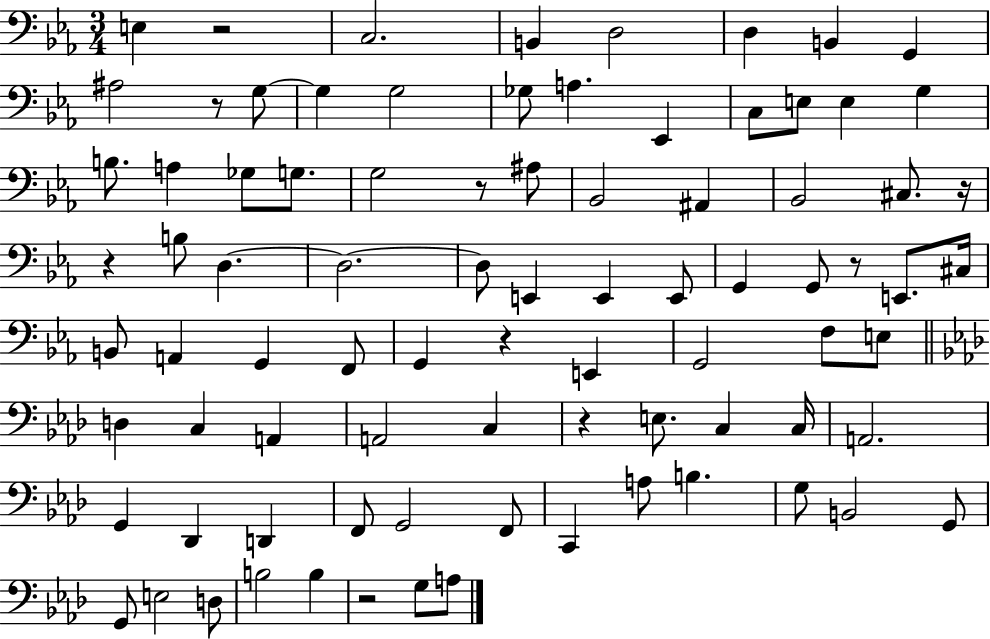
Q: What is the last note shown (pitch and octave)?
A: A3